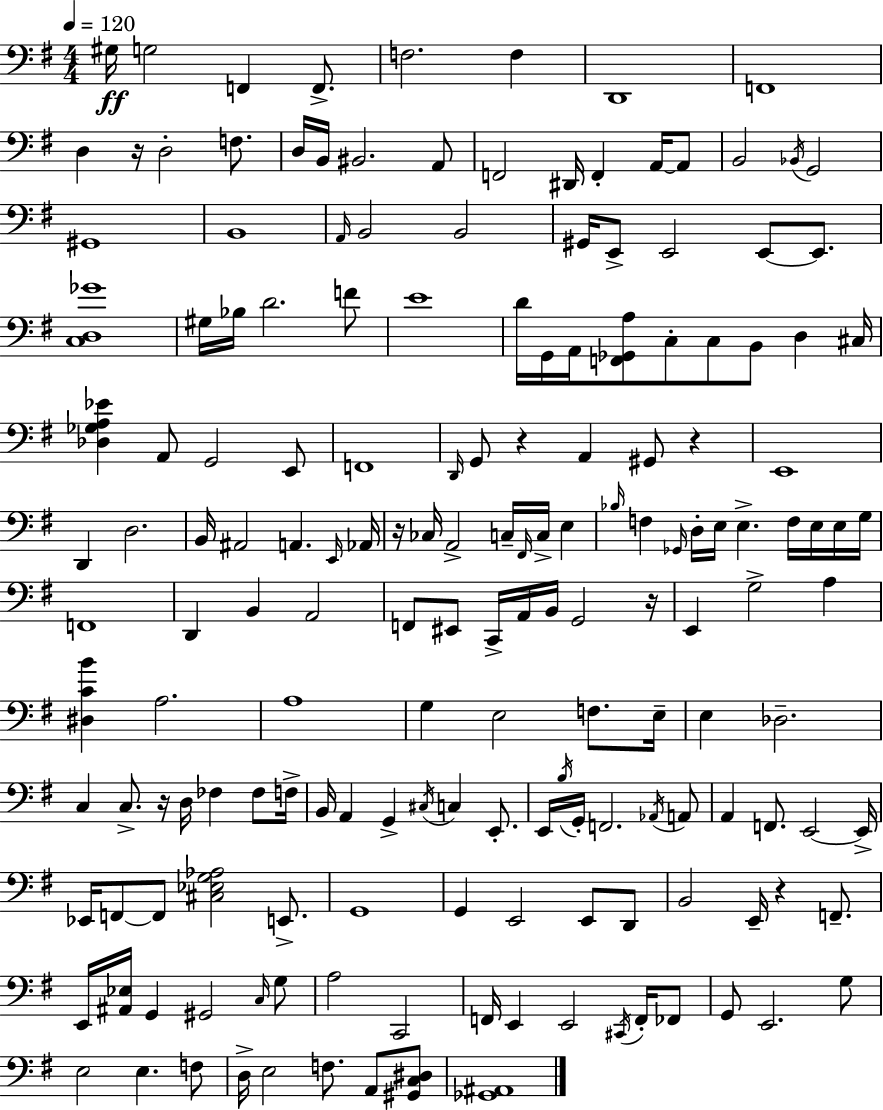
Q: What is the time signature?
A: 4/4